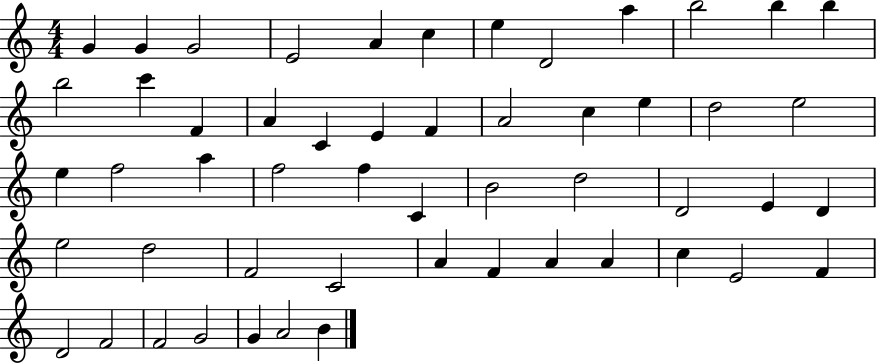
X:1
T:
M:4/4
L:1/8
K:C
G2 G2 G4 | E4 A2 c2 | e2 D4 a2 | b4 b2 b2 |
b4 c'2 F2 | A2 C2 E2 F2 | A4 c2 e2 | d4 e4 |
e2 f4 a2 | f4 f2 C2 | B4 d4 | D4 E2 D2 |
e4 d4 | F4 C4 | A2 F2 A2 A2 | c2 E4 F2 |
D4 F4 | F4 G4 | G2 A4 B2 |]